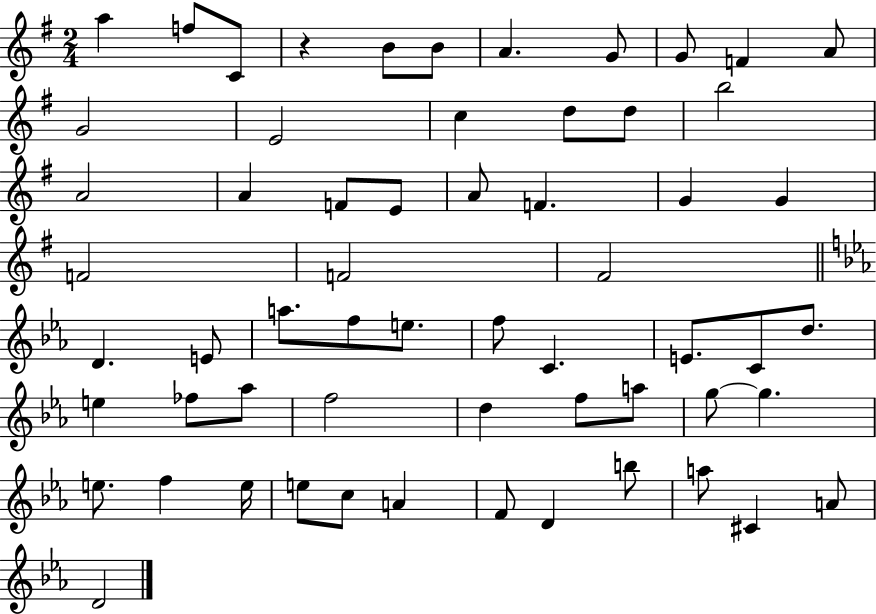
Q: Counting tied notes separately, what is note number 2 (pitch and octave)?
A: F5